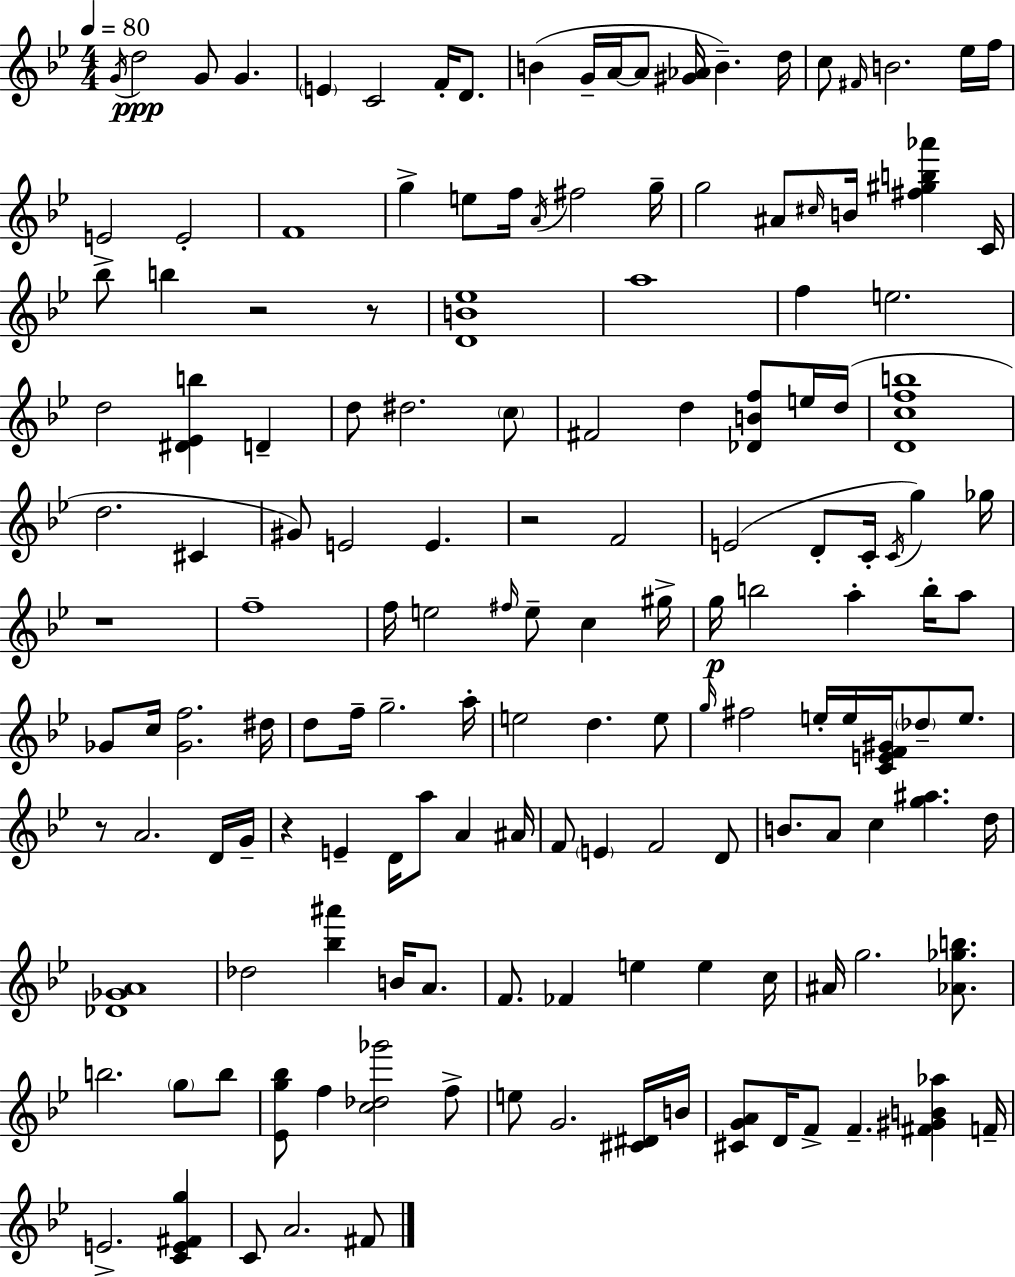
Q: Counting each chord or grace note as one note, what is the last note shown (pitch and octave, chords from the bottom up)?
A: F#4